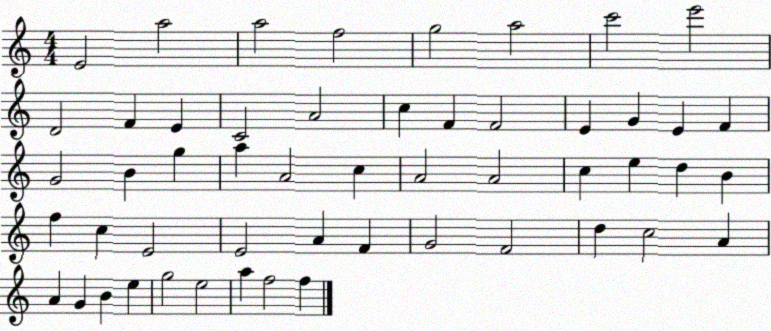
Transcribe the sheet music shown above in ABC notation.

X:1
T:
M:4/4
L:1/8
K:C
E4 a4 | a4 f4 | g4 a4 | c'4 e'4 |
D4 F2 E2 | C4 A4 | c2 F2 F4 | E2 G2 E2 F2 |
G4 B2 g2 | a2 A4 c2 | A4 A4 | c2 e2 d2 B2 |
f2 c2 E4 | E4 A2 F2 | G4 F4 | d2 c4 A2 |
A2 G2 B2 e2 | g4 e4 | a2 f4 f2 |]